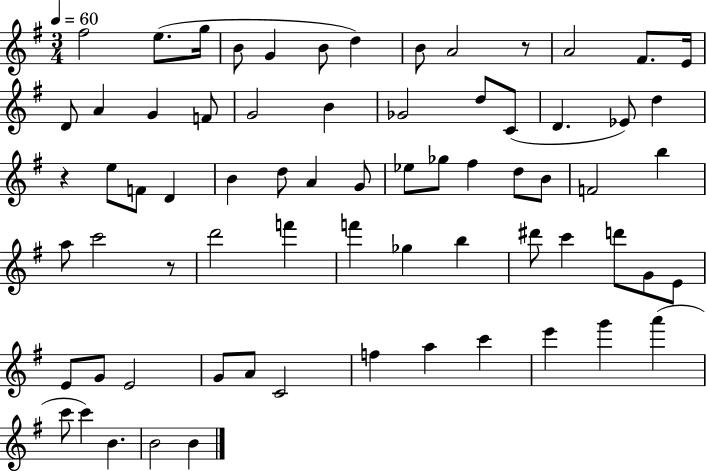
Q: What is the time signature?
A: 3/4